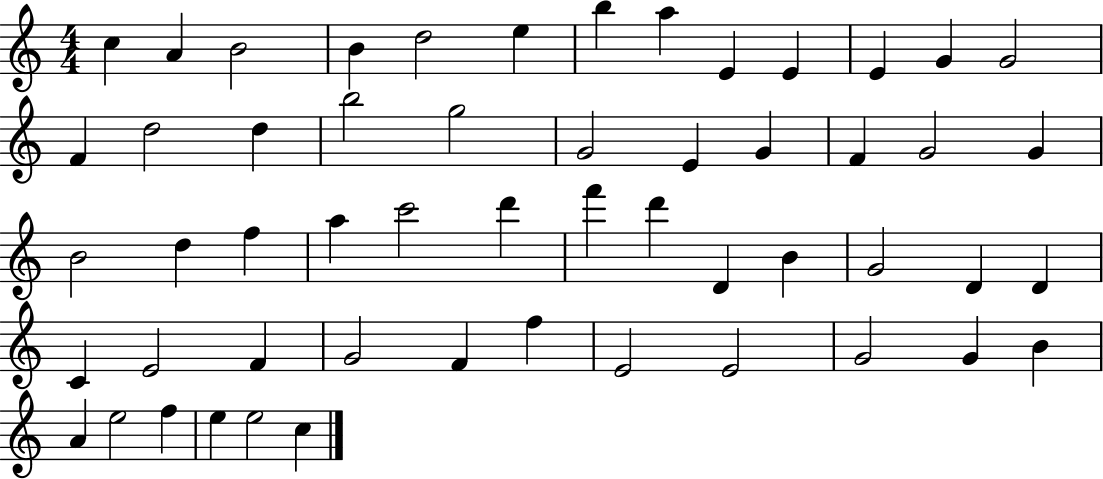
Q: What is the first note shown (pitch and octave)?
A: C5